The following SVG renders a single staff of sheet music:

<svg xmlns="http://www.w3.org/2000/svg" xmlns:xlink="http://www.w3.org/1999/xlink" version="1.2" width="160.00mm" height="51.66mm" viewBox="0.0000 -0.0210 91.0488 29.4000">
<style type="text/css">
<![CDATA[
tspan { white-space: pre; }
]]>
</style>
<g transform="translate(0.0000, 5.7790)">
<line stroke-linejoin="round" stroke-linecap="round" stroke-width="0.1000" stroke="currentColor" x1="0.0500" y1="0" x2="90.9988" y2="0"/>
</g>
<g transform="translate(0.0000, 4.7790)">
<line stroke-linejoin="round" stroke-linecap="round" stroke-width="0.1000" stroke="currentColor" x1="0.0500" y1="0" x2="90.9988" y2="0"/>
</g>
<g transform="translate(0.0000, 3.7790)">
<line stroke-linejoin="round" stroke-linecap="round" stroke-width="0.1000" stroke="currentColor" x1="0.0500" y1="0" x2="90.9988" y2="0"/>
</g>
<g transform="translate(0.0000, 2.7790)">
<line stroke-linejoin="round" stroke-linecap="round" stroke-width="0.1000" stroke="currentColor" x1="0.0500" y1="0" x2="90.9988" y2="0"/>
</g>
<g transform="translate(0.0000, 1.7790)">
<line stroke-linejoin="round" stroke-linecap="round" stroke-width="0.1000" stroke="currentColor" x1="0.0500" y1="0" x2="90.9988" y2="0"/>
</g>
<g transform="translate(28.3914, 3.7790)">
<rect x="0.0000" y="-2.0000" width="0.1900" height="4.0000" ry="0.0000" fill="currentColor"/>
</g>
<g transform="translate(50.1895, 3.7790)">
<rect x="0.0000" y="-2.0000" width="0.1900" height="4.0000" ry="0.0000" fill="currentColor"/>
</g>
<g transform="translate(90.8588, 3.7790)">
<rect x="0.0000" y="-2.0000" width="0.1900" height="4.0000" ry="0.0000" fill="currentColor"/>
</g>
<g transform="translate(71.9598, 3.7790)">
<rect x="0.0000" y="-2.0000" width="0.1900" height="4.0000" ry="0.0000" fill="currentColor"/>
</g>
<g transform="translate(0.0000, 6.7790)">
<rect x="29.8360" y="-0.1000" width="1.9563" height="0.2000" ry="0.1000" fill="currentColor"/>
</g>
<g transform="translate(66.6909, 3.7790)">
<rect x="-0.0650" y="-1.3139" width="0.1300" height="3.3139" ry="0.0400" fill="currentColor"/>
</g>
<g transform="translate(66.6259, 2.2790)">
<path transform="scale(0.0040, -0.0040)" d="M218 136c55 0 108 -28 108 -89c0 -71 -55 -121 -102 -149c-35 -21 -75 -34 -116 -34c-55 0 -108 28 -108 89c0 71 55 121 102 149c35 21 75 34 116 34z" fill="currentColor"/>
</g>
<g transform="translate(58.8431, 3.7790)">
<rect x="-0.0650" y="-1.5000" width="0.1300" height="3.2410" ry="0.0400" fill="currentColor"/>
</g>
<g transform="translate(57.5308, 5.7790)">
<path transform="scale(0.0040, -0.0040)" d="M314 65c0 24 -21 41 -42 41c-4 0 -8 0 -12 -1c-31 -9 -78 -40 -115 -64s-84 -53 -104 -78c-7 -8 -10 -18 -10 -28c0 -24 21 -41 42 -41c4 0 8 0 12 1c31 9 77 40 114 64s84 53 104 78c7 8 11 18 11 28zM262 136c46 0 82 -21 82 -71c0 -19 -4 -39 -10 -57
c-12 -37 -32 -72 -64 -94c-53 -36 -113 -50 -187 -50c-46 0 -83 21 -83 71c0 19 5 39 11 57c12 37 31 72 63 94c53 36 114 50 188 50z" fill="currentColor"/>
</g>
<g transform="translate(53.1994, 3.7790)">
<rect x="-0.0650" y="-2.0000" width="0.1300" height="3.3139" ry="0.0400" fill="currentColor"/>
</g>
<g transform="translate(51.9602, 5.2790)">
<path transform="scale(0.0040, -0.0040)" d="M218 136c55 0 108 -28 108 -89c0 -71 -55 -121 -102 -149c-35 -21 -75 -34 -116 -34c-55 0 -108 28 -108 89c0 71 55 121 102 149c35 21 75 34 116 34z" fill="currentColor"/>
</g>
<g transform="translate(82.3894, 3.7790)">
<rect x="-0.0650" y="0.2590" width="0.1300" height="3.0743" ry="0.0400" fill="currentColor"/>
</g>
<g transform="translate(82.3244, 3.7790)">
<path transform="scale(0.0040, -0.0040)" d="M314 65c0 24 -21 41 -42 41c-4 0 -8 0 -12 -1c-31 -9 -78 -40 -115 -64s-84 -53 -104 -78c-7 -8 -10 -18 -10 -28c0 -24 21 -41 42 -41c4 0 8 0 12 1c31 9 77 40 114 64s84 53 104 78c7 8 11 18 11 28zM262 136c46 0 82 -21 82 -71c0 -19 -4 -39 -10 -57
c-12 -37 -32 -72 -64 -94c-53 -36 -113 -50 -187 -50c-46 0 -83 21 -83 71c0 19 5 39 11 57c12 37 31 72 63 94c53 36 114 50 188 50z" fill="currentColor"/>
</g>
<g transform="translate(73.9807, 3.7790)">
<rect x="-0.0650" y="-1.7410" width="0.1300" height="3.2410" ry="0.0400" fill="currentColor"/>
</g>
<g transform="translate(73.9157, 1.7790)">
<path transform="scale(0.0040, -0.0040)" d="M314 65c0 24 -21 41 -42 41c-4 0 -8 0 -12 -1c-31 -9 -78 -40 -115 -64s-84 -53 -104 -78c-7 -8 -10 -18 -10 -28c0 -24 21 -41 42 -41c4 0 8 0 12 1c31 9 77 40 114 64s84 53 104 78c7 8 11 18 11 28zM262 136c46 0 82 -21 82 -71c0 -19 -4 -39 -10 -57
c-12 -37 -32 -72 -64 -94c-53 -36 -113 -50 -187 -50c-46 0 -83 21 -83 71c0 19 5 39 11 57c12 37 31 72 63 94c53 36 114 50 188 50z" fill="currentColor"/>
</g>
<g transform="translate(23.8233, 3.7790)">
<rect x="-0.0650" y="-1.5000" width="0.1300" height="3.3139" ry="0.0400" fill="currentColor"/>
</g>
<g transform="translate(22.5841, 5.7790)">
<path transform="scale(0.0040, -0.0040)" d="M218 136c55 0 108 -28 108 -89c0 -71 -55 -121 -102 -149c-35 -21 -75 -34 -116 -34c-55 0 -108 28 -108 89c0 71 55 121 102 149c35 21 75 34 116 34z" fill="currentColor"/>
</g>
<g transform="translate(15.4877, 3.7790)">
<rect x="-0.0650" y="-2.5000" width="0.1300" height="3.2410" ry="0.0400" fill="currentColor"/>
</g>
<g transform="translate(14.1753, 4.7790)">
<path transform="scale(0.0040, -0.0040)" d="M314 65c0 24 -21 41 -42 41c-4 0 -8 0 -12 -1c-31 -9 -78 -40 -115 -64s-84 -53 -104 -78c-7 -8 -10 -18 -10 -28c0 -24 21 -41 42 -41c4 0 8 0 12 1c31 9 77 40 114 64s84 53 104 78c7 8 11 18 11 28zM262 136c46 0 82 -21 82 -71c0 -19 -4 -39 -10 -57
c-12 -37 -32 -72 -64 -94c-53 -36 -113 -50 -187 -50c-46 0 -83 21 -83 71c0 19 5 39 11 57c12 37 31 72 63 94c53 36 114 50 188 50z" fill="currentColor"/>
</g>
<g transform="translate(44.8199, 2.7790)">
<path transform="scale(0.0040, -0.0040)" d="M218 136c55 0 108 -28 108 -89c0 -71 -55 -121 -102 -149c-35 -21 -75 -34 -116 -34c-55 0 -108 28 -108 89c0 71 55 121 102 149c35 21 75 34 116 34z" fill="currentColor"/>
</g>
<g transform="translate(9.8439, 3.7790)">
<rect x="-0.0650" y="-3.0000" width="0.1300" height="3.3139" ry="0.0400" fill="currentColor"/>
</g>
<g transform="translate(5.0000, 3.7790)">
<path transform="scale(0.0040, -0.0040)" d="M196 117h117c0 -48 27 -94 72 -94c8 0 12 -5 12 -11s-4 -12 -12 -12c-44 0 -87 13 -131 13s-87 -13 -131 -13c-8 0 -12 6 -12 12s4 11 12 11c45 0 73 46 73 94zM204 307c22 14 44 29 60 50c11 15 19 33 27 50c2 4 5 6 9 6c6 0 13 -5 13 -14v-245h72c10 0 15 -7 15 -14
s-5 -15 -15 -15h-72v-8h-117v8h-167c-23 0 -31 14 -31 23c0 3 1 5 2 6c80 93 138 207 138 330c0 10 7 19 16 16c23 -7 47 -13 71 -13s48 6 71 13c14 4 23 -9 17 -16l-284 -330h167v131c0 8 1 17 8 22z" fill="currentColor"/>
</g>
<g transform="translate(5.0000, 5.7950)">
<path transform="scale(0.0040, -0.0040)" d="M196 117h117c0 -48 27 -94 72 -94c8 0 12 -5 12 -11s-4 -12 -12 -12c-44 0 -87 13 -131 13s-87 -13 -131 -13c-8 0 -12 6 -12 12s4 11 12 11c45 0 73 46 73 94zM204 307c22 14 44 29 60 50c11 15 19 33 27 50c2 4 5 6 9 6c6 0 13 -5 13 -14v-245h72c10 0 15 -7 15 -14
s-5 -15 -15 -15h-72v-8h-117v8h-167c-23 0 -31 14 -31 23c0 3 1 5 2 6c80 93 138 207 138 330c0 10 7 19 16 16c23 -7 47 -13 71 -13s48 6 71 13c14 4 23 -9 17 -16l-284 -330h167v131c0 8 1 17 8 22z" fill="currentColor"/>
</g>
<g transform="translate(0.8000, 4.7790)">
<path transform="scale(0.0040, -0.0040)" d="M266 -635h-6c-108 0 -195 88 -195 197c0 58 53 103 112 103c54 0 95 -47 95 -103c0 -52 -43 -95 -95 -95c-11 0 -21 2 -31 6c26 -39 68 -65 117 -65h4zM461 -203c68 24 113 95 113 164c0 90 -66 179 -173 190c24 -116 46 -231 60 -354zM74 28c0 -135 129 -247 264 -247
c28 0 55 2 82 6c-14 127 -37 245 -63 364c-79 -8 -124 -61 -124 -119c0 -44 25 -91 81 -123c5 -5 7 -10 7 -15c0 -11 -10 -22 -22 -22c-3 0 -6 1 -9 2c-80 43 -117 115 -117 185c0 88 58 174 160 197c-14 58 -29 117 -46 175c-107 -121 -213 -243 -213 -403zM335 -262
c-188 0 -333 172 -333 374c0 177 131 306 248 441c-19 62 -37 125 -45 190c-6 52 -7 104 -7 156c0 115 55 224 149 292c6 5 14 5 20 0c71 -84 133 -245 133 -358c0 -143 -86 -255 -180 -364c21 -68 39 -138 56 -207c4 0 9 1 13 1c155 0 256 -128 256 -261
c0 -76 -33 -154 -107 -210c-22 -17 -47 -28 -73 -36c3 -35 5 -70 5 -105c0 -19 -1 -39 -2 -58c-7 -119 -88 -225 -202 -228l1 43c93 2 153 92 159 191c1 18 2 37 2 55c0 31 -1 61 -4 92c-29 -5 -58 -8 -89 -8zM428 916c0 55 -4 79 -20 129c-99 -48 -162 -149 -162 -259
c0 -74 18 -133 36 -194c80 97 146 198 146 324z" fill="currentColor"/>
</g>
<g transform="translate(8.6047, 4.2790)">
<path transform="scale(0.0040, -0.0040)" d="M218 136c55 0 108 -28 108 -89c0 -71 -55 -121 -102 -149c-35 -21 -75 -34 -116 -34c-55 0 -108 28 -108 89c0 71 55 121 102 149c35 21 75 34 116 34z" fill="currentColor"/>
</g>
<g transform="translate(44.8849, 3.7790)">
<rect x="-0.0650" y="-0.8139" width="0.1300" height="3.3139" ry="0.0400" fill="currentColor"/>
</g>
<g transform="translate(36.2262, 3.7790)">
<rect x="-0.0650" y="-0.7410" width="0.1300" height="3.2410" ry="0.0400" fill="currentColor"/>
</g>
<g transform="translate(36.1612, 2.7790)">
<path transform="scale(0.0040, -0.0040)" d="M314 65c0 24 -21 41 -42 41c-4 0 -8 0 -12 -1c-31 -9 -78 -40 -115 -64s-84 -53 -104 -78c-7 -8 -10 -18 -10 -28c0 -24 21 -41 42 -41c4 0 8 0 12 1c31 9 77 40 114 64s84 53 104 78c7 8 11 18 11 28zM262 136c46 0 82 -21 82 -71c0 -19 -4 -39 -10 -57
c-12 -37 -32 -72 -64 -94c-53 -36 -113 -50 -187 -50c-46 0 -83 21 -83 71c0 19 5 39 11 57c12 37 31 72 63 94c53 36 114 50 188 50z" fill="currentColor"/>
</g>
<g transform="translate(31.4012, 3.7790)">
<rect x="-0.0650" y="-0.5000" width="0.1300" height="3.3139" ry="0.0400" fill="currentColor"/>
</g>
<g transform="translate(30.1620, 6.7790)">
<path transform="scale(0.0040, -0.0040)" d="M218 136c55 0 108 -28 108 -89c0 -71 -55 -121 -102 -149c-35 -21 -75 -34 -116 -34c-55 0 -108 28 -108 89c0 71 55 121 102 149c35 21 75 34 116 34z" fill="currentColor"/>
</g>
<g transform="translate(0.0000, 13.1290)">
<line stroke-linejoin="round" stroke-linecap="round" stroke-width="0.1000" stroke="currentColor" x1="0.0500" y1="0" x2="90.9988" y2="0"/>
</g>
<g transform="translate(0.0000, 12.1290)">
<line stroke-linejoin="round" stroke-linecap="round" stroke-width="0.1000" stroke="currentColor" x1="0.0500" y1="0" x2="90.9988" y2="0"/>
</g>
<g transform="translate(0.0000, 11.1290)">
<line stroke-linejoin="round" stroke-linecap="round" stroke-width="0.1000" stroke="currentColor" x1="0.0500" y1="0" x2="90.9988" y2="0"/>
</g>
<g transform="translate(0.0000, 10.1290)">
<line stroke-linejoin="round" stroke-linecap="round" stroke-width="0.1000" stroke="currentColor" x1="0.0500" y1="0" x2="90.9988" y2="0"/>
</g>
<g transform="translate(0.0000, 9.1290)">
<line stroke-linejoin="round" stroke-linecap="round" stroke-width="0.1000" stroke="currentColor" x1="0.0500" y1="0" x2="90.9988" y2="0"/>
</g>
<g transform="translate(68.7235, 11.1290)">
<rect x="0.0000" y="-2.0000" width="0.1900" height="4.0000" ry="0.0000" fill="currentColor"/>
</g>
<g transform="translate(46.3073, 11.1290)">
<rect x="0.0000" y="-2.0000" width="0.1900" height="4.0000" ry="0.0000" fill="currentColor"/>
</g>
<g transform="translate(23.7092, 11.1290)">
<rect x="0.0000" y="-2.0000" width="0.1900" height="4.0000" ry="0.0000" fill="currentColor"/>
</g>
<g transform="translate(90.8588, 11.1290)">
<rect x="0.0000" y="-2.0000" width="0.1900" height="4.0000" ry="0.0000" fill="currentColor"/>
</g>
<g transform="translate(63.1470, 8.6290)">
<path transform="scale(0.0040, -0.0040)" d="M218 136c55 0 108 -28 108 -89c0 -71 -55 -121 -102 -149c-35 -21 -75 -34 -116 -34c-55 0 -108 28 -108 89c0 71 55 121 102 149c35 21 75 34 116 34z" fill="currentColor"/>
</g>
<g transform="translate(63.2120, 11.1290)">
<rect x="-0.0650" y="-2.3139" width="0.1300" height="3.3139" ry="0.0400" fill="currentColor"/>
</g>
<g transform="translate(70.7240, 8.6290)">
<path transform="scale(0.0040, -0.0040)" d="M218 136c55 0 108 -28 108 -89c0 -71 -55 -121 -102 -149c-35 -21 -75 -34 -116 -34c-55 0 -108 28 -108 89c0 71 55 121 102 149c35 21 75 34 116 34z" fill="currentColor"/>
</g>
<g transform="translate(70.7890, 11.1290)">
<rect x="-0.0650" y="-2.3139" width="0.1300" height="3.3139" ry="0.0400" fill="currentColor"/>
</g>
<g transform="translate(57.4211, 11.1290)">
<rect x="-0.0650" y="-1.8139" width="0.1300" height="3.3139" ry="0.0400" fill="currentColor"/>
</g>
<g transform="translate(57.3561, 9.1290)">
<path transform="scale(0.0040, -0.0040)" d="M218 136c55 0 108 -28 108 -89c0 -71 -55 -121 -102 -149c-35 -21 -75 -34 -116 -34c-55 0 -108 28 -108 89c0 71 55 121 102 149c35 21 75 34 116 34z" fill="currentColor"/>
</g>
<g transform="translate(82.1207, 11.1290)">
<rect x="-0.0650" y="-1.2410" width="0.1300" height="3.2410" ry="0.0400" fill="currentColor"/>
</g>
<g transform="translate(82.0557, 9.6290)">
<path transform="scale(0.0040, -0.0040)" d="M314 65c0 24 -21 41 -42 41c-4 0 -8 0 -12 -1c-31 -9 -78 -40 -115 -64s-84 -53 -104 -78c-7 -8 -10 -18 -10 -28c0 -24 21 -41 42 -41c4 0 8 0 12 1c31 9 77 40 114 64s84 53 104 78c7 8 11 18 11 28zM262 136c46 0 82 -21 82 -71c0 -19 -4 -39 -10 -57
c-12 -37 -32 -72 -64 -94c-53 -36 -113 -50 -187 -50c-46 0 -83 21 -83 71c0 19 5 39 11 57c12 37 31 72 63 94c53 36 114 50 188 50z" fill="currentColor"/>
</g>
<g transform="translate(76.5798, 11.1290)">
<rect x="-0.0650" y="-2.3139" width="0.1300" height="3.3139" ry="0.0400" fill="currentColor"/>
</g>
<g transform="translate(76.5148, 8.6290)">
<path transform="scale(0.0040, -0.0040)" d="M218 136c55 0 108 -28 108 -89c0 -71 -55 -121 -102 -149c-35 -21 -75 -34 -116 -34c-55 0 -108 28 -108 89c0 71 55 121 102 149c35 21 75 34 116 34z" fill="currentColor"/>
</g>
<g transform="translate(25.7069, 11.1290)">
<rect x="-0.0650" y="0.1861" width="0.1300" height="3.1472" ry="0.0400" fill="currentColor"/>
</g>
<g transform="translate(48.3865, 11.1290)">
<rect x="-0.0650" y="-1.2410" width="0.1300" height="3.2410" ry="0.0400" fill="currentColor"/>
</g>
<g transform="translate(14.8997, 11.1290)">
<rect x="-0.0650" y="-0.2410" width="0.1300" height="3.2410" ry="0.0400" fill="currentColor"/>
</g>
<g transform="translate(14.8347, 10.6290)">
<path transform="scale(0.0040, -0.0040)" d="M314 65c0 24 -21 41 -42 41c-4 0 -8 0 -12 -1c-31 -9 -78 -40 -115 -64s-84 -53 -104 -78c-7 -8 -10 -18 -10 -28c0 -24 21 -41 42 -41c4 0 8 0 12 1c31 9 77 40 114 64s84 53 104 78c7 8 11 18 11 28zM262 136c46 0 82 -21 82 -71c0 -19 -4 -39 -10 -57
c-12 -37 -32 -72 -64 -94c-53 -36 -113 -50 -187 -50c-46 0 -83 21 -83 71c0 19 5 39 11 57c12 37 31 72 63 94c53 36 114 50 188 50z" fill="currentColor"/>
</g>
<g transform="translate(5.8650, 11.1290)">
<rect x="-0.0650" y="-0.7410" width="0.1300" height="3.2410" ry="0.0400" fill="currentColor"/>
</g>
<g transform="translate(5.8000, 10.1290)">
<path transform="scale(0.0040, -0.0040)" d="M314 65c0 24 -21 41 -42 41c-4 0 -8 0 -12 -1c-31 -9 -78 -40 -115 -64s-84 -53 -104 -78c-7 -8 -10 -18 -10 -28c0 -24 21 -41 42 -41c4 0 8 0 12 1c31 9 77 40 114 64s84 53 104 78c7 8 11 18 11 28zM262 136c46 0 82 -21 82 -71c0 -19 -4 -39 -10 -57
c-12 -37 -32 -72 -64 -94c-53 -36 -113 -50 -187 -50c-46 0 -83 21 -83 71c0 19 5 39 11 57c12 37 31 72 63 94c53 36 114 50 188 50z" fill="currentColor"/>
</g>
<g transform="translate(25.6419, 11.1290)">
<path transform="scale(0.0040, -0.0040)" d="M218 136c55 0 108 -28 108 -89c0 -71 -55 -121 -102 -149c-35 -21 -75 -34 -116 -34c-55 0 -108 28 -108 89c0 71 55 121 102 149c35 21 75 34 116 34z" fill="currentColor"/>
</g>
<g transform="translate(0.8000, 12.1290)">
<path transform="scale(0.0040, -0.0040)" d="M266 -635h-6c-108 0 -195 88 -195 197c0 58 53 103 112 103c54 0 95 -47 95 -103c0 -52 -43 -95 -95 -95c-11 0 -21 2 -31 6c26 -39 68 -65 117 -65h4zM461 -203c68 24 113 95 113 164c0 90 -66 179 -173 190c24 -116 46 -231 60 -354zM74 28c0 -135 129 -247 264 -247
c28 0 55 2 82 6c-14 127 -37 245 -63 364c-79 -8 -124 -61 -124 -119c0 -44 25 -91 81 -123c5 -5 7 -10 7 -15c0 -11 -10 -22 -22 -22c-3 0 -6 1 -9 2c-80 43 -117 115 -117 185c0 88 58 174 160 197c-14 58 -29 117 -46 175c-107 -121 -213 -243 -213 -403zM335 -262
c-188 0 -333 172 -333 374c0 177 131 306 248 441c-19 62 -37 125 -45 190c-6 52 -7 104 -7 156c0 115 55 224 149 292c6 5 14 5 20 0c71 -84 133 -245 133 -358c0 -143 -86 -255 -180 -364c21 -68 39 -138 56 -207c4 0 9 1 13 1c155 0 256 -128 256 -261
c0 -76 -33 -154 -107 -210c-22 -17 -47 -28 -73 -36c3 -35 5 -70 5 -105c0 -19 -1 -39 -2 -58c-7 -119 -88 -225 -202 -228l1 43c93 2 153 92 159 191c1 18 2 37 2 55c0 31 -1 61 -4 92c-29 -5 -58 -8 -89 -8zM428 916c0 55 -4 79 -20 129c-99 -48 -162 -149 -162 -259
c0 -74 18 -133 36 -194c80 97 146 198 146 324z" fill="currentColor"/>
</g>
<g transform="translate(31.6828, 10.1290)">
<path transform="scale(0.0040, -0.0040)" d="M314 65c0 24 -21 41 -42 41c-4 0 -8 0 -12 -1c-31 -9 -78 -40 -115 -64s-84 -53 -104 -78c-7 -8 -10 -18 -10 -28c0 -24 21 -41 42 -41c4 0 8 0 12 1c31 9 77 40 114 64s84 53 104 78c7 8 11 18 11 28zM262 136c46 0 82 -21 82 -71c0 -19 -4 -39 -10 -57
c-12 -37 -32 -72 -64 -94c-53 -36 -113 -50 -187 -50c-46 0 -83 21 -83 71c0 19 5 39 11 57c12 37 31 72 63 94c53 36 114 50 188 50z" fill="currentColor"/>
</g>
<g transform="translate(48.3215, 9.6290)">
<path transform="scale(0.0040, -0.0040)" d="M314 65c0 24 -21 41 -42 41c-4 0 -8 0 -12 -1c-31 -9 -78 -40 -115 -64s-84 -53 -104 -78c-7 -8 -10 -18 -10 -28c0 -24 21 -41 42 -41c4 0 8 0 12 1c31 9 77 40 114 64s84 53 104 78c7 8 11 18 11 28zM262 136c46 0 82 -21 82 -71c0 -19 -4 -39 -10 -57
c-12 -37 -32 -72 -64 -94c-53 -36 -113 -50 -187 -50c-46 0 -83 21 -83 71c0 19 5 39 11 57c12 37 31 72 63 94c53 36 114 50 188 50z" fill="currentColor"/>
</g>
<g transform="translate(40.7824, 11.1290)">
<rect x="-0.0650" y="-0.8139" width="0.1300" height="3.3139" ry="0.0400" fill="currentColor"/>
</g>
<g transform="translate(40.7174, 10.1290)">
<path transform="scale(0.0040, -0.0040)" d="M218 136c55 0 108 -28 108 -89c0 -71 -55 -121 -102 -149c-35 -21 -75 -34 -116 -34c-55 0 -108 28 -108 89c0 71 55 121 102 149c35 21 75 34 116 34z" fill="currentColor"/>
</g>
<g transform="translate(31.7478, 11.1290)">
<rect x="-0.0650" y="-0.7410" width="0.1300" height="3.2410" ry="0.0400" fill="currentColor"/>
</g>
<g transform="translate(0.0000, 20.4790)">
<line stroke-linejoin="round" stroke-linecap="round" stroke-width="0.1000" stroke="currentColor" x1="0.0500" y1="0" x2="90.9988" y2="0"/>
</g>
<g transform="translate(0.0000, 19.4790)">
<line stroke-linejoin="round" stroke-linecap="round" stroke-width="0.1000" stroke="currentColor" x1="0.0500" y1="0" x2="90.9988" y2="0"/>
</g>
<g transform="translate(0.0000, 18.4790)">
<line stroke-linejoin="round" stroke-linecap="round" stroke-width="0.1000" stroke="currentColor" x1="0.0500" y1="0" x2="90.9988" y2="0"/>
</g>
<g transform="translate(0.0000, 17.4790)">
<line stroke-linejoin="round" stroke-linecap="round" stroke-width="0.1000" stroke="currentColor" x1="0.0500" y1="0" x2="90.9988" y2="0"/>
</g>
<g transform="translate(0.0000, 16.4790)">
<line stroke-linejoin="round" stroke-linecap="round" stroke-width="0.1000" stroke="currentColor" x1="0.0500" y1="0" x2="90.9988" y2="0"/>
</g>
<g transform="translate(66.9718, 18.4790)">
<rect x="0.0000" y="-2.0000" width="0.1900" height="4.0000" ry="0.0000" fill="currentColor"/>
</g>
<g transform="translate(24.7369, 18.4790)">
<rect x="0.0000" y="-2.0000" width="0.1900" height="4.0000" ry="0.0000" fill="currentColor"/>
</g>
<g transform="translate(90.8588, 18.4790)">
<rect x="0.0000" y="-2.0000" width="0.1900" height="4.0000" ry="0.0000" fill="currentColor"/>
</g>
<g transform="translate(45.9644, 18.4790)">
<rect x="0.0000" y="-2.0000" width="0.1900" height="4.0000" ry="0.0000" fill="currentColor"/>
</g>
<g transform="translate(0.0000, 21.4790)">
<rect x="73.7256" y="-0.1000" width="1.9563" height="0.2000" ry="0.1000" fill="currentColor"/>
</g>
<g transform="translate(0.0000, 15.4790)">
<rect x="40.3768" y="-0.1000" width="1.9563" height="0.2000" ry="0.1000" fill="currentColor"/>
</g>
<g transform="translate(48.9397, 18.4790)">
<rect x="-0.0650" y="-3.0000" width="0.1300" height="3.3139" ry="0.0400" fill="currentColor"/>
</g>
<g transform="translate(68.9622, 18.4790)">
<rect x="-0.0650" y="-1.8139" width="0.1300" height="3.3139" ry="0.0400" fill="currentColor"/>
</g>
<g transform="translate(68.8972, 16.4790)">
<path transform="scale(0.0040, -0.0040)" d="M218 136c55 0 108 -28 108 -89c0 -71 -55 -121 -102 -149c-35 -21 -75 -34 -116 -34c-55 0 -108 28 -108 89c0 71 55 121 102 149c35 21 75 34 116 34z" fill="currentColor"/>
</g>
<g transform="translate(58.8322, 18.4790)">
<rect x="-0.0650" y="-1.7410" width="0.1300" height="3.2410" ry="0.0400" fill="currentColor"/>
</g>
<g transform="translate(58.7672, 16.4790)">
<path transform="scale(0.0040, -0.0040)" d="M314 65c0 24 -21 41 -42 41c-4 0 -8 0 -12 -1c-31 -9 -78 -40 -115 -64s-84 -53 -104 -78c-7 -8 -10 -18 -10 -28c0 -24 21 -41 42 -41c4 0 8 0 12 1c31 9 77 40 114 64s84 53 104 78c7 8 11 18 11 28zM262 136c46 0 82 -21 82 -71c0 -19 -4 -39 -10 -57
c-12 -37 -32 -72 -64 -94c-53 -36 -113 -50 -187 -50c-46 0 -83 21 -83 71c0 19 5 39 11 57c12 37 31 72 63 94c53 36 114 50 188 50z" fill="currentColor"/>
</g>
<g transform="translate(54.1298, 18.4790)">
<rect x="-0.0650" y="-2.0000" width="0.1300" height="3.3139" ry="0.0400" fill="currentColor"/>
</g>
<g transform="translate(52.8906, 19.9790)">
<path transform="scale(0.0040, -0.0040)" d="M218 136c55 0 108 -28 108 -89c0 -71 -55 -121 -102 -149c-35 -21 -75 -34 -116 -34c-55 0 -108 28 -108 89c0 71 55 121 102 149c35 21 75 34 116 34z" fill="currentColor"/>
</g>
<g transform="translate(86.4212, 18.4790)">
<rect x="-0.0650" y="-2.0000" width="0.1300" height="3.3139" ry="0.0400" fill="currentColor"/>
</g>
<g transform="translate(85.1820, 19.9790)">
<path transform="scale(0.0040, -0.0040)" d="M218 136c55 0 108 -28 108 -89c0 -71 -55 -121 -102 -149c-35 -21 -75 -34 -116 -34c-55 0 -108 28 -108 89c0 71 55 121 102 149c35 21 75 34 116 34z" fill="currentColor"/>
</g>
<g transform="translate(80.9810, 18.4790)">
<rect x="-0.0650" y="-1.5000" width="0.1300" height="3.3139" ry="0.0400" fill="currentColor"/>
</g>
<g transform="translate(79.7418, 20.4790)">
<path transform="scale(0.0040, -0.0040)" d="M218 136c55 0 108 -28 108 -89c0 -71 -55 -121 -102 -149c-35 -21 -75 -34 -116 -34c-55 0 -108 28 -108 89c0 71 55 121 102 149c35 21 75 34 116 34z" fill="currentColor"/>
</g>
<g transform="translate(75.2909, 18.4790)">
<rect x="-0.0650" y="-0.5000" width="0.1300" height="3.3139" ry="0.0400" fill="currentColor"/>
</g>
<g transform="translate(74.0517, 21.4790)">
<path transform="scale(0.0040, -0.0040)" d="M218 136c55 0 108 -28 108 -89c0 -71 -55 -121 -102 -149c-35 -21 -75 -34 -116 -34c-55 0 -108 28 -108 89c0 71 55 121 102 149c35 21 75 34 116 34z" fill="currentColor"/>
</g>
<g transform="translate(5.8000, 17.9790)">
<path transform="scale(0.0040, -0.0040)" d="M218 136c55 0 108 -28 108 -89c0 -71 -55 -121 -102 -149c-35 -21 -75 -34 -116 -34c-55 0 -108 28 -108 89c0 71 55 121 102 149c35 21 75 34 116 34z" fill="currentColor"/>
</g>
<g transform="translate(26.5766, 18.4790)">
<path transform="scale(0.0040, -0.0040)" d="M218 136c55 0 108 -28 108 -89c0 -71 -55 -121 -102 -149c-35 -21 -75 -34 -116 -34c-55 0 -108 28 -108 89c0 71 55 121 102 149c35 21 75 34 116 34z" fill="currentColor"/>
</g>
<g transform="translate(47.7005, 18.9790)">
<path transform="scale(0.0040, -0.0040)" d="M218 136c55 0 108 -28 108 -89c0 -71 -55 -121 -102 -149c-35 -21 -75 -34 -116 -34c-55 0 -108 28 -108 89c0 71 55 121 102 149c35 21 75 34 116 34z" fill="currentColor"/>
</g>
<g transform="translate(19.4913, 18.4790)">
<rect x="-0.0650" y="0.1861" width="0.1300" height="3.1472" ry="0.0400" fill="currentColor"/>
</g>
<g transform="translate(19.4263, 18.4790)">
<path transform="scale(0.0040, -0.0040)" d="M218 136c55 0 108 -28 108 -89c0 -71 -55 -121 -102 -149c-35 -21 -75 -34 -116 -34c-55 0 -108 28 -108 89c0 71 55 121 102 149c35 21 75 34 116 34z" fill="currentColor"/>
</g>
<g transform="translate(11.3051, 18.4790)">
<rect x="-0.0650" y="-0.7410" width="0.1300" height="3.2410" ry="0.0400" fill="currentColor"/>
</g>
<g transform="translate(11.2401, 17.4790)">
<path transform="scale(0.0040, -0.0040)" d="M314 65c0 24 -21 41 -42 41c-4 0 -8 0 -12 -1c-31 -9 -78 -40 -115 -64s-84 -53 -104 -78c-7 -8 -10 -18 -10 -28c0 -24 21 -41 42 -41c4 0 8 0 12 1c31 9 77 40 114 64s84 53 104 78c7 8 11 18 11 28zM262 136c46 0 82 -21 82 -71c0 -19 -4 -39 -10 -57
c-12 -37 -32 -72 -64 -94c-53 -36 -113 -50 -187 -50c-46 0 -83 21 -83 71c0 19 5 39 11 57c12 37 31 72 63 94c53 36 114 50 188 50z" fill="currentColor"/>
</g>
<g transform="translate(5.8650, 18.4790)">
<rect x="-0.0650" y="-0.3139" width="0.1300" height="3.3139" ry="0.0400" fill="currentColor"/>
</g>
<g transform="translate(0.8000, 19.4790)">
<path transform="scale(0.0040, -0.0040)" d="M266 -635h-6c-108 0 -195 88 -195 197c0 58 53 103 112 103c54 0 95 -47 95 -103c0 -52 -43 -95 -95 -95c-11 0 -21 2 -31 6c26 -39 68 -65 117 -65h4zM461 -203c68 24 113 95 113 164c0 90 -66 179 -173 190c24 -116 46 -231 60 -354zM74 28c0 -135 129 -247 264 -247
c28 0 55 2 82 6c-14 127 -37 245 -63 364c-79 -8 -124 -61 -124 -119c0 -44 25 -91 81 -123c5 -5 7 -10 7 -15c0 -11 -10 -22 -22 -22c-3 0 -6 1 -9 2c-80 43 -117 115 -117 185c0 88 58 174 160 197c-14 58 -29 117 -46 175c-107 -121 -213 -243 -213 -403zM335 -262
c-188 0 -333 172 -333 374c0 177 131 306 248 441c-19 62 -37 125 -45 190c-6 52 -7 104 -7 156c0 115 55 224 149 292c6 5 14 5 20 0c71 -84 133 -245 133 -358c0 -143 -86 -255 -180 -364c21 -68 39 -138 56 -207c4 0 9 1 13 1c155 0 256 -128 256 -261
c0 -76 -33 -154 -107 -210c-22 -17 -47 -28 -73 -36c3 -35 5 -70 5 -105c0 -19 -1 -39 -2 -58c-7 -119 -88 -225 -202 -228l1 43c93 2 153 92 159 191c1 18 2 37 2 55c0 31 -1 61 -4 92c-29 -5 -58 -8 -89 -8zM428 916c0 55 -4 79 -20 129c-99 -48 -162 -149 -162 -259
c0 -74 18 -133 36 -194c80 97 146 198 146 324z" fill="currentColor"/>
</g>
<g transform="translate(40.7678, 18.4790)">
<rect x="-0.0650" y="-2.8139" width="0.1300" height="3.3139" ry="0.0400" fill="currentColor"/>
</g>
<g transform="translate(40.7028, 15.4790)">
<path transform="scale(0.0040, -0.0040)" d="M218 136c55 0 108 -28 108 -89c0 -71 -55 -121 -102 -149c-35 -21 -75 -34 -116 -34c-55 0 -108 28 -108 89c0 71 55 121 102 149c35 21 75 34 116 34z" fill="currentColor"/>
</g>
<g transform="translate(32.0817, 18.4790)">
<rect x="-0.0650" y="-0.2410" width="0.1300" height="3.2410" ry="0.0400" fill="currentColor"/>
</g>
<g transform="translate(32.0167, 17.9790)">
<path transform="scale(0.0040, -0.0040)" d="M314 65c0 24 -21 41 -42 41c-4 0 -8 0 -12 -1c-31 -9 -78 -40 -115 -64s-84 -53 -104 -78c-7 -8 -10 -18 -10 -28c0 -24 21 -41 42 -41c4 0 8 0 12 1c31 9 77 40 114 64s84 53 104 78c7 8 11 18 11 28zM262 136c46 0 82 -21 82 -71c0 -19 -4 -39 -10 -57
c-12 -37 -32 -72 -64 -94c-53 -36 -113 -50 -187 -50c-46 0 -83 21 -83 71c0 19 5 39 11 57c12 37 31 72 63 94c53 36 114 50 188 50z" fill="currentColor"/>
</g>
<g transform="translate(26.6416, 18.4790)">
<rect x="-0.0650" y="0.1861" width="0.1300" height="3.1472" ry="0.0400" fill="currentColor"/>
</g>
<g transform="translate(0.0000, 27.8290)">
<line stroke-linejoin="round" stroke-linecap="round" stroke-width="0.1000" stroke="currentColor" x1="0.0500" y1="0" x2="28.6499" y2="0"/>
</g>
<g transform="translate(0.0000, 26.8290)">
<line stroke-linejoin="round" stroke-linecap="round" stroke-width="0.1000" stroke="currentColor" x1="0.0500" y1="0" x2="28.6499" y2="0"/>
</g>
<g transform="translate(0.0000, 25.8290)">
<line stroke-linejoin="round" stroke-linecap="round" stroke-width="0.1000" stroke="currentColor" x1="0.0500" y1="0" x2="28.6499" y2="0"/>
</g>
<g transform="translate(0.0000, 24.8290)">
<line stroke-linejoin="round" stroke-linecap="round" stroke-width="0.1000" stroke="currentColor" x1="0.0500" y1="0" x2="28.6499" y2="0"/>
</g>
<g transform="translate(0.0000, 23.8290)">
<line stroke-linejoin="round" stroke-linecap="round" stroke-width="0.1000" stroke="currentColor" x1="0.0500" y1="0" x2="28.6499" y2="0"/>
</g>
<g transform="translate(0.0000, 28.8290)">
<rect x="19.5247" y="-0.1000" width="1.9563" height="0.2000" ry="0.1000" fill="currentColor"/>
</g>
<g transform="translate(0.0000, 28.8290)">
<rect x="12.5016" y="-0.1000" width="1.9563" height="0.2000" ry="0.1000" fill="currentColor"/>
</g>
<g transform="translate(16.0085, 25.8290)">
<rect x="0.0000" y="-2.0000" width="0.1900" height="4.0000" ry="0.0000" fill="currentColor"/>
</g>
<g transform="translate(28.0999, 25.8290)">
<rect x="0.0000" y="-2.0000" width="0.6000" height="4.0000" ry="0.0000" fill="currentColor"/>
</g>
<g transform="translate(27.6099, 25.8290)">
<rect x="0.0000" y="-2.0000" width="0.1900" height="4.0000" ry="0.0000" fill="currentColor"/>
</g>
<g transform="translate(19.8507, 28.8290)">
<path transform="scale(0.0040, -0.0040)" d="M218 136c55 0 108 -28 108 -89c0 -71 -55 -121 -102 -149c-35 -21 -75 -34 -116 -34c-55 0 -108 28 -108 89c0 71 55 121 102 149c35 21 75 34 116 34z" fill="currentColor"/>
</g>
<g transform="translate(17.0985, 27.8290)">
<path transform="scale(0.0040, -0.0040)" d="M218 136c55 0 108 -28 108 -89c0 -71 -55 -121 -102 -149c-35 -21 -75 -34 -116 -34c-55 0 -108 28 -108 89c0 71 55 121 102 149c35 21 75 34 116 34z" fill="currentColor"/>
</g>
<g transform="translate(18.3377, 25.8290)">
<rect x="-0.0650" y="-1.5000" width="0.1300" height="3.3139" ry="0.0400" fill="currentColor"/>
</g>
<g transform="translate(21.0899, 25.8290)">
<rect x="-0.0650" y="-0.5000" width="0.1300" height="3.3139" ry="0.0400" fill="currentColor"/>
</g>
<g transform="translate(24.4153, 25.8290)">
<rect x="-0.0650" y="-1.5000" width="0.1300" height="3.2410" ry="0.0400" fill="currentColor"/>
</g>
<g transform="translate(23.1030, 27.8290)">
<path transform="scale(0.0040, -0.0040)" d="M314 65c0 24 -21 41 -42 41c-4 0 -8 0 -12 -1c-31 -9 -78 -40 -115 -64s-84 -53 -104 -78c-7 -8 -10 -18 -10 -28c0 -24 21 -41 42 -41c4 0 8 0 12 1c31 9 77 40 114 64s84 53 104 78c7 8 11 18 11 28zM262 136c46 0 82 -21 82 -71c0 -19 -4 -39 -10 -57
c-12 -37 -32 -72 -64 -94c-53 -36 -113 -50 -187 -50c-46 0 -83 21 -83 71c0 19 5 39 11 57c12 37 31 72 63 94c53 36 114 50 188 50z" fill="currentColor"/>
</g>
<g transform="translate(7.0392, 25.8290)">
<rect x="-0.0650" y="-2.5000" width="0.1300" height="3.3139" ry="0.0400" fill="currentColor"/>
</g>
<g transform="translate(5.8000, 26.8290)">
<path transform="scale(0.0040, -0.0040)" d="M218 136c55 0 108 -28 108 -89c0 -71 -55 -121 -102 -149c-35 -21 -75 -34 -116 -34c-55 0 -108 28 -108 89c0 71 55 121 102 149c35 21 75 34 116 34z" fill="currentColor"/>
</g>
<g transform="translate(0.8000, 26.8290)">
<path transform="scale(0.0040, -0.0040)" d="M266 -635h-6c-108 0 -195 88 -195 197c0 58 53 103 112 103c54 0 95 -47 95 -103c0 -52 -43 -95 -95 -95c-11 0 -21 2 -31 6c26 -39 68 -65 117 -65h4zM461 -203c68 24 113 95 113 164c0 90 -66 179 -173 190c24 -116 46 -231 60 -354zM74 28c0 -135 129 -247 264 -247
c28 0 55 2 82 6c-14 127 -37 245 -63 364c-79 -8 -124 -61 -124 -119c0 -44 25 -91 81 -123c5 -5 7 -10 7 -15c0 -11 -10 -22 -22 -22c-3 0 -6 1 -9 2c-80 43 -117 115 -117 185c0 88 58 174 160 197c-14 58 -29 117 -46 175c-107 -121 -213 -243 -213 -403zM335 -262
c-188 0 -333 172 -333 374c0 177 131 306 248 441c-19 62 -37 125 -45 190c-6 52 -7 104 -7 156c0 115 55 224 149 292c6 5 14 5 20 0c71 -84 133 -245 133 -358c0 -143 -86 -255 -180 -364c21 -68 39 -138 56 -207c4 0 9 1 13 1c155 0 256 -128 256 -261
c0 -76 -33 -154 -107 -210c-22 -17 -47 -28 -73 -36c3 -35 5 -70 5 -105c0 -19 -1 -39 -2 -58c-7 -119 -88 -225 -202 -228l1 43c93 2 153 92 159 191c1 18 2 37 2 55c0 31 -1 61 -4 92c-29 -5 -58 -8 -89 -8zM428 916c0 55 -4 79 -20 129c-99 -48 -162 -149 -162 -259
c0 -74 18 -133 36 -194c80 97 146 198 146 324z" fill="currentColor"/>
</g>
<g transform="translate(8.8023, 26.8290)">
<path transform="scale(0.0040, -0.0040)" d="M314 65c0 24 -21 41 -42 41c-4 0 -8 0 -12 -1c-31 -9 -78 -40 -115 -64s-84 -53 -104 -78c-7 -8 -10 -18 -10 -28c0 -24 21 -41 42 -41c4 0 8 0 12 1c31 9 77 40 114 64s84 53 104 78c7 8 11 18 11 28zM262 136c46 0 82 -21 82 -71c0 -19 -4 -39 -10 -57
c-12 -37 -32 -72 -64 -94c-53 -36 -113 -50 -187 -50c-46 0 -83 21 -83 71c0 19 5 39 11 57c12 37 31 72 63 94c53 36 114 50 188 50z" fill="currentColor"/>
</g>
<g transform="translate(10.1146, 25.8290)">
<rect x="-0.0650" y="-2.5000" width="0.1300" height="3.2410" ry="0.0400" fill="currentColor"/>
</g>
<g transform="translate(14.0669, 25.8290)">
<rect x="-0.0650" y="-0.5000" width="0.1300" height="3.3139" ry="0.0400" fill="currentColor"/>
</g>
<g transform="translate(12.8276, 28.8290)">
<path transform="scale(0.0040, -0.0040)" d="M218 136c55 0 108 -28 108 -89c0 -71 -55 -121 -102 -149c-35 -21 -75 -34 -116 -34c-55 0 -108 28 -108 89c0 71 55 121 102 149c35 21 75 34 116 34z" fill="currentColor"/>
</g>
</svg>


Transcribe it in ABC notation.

X:1
T:
M:4/4
L:1/8
K:C
A2 G4 E2 | C2 d4 d2 | F2 E4 e2 | f4 B4 |
d4 c4 | B2 d4 d2 | e4 f2 g2 | g2 g2 e4 |
c2 d4 B2 | B2 c4 a2 | A2 F2 f4 | f2 C2 E2 F2 |
G2 G4 C2 | E2 C2 E4 |]